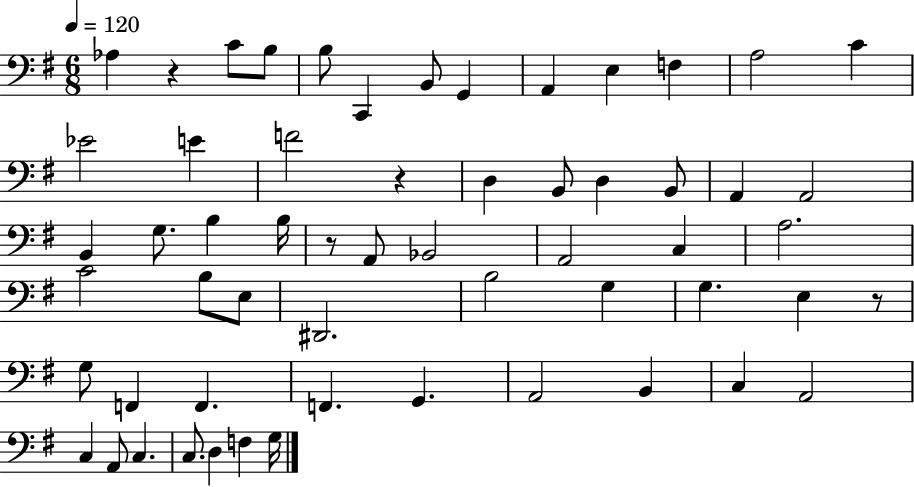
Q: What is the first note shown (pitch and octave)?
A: Ab3